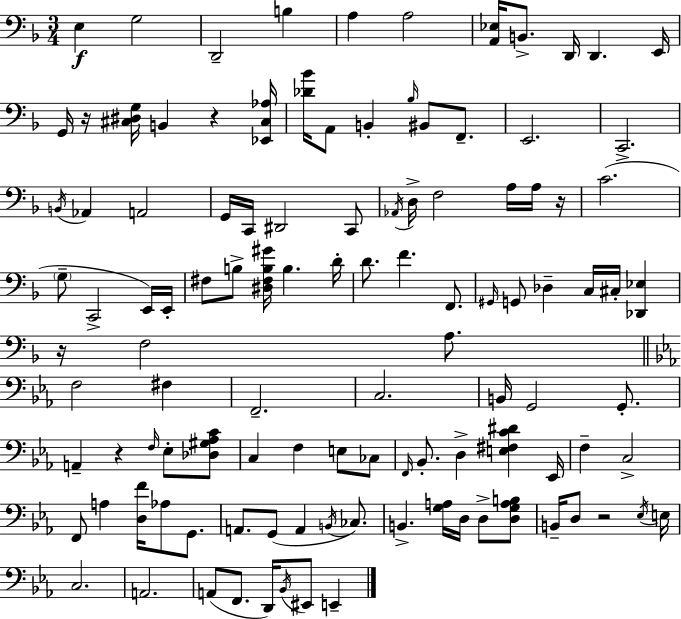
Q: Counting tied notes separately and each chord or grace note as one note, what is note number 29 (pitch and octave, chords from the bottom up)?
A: D#2